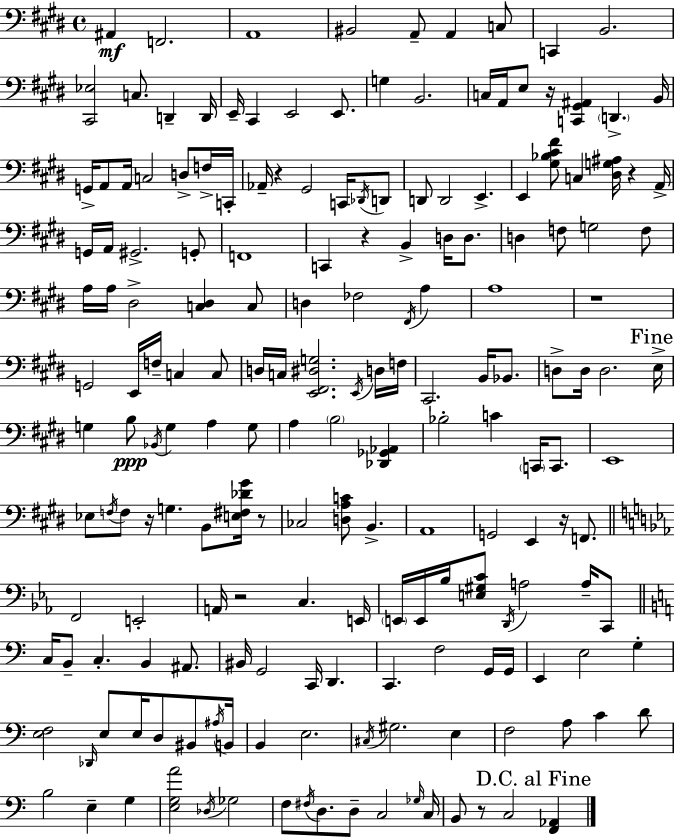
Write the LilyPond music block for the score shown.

{
  \clef bass
  \time 4/4
  \defaultTimeSignature
  \key e \major
  ais,4\mf f,2. | a,1 | bis,2 a,8-- a,4 c8 | c,4 b,2. | \break <cis, ees>2 c8. d,4-- d,16 | e,16-- cis,4 e,2 e,8. | g4 b,2. | c16 a,16 e8 r16 <c, gis, ais,>4 \parenthesize d,4.-> b,16 | \break g,16-> a,8 a,16 c2 d8-> f16-> c,16-. | aes,16-- r4 gis,2 c,16 \acciaccatura { des,16 } d,8 | d,8 d,2 e,4.-> | e,4 <gis bes cis' fis'>8 c4 <dis g ais>16 r4 a,16-> | \break g,16 a,16 gis,2.-> g,8-. | f,1 | c,4 r4 b,4-> d16 d8. | d4 f8 g2 f8 | \break a16 a16 dis2-> <c dis>4 c8 | d4 fes2 \acciaccatura { fis,16 } a4 | a1 | r1 | \break g,2 e,16 f16-- c4 c8 | d16 c16 <e, fis, dis g>2. \acciaccatura { e,16 } d16 f16 | cis,2. b,16 bes,8. | d8-> d16 d2. e16-> | \break \once \override Score.RehearsalMark.break-visibility = #begin-of-line-invisible \once \override Score.RehearsalMark.self-alignment-X = #RIGHT \mark "Fine" g4 b8\ppp \acciaccatura { bes,16 } g4 a4 g8 | a4 \parenthesize b2 <des, ges, aes,>4 | bes2-. c'4 \parenthesize c,16 c,8. | e,1 | \break ees8 \acciaccatura { f16 } f8 r16 g4. b,8 <e fis des' gis'>16 r8 | ces2 <d a c'>8 b,4.-> | a,1 | g,2 e,4 r16 f,8. | \break \bar "||" \break \key ees \major f,2 e,2-. | a,16 r2 c4. e,16 | \parenthesize e,16 e,16 bes16 <e gis c'>8 \acciaccatura { d,16 } a2 a16-- c,8 | \bar "||" \break \key c \major c16 b,8-- c4.-. b,4 ais,8. | bis,16 g,2 c,16 d,4. | c,4. f2 g,16 g,16 | e,4 e2 g4-. | \break <e f>2 \grace { des,16 } e8 e16 d8 bis,8 \acciaccatura { ais16 } b,16 | b,4 e2. | \acciaccatura { cis16 } gis2. e4 | f2 a8 c'4 d'8 | \break b2 e4-- g4 | <e g a'>2 \acciaccatura { des16 } ges2 | f8 \acciaccatura { fis16 } d8. d8-- c2 \grace { ges16 } c16 | b,8 r8 c2 <f, aes,>4 | \break \once \override Score.RehearsalMark.break-visibility = #begin-of-line-invisible \once \override Score.RehearsalMark.self-alignment-X = #RIGHT \mark "D.C. al Fine" \bar "|."
}